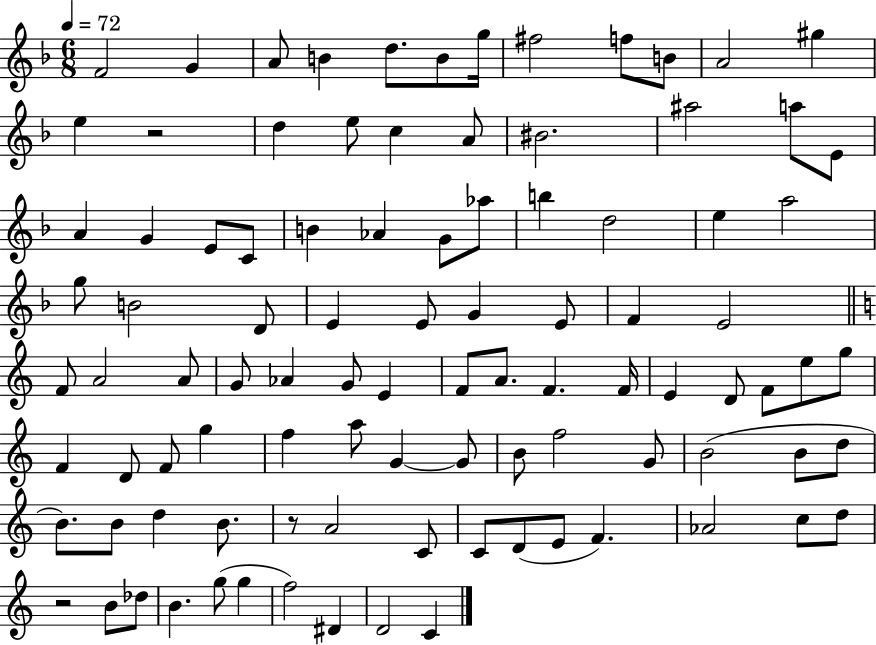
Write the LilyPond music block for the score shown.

{
  \clef treble
  \numericTimeSignature
  \time 6/8
  \key f \major
  \tempo 4 = 72
  f'2 g'4 | a'8 b'4 d''8. b'8 g''16 | fis''2 f''8 b'8 | a'2 gis''4 | \break e''4 r2 | d''4 e''8 c''4 a'8 | bis'2. | ais''2 a''8 e'8 | \break a'4 g'4 e'8 c'8 | b'4 aes'4 g'8 aes''8 | b''4 d''2 | e''4 a''2 | \break g''8 b'2 d'8 | e'4 e'8 g'4 e'8 | f'4 e'2 | \bar "||" \break \key a \minor f'8 a'2 a'8 | g'8 aes'4 g'8 e'4 | f'8 a'8. f'4. f'16 | e'4 d'8 f'8 e''8 g''8 | \break f'4 d'8 f'8 g''4 | f''4 a''8 g'4~ g'8 | b'8 f''2 g'8 | b'2( b'8 d''8 | \break b'8.) b'8 d''4 b'8. | r8 a'2 c'8 | c'8 d'8( e'8 f'4.) | aes'2 c''8 d''8 | \break r2 b'8 des''8 | b'4. g''8( g''4 | f''2) dis'4 | d'2 c'4 | \break \bar "|."
}